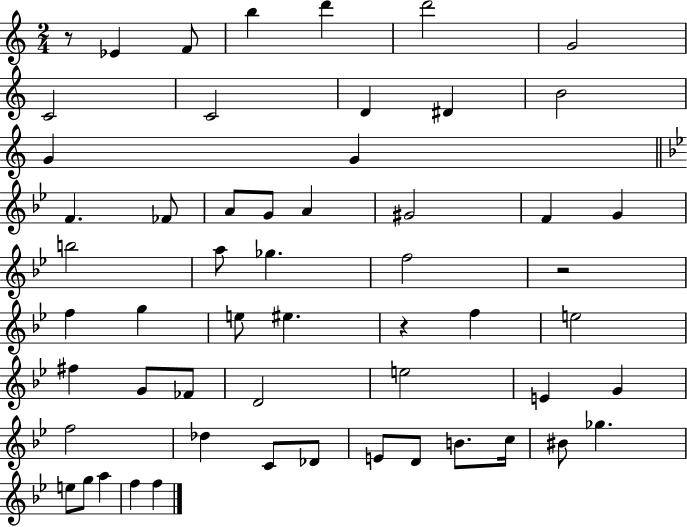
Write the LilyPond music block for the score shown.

{
  \clef treble
  \numericTimeSignature
  \time 2/4
  \key c \major
  r8 ees'4 f'8 | b''4 d'''4 | d'''2 | g'2 | \break c'2 | c'2 | d'4 dis'4 | b'2 | \break g'4 g'4 | \bar "||" \break \key bes \major f'4. fes'8 | a'8 g'8 a'4 | gis'2 | f'4 g'4 | \break b''2 | a''8 ges''4. | f''2 | r2 | \break f''4 g''4 | e''8 eis''4. | r4 f''4 | e''2 | \break fis''4 g'8 fes'8 | d'2 | e''2 | e'4 g'4 | \break f''2 | des''4 c'8 des'8 | e'8 d'8 b'8. c''16 | bis'8 ges''4. | \break e''8 g''8 a''4 | f''4 f''4 | \bar "|."
}